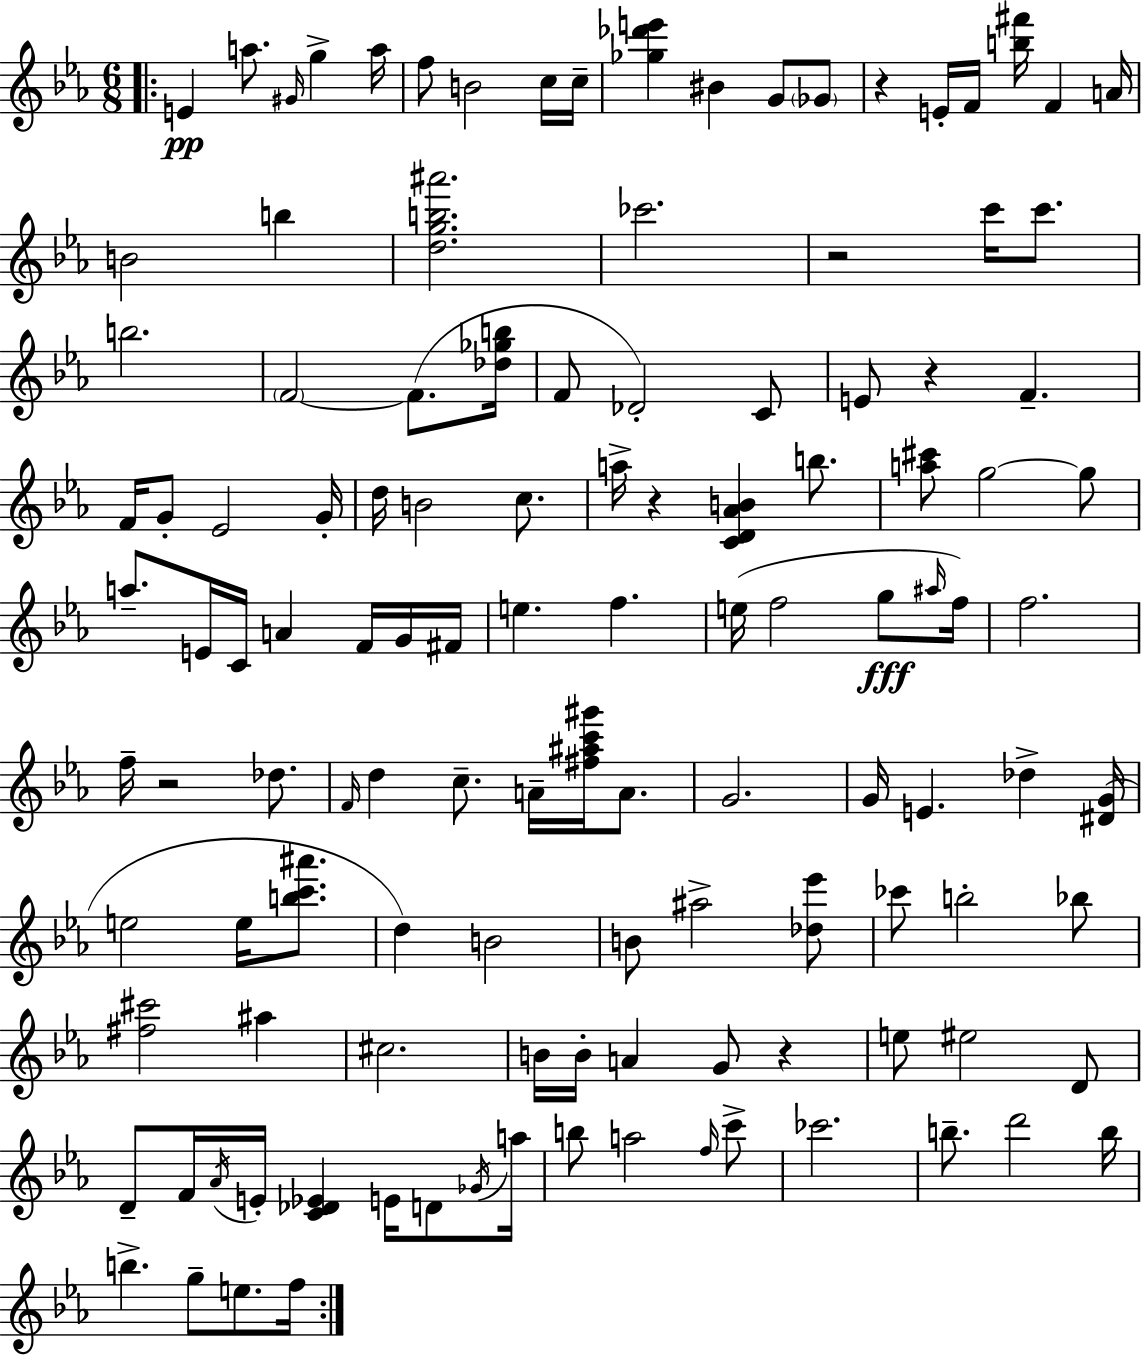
X:1
T:
M:6/8
L:1/8
K:Eb
|: !pp!=E2 =a3/2 {^G/2} !accent!=g2 =a/2 | f =B4 c/2 !tenuto!c/2 | [_g_d'=e']2 ^B2 =G _G | z2 .=E/2 F/2 [=b^f']/2 =F2 =A/2 |
=B4 =b2 | [dg=b^a']6 | _c'6 | z4 c'/2 c'3/2 |
=b6 | F4- (F3/2 [_d_g=b]/2 | F ._D4) C | =E z2 !tenuto!F3 |
F/2 .G E4 .G/2 | d/2 =B4 c3/2 | !accent!=a/2 z2 [CD_A=B]2 =b3/2 | [=a^c'] g4- g |
!tenuto!=a3/2 =E/2 C/2 =A2 F/2 G/2 ^F/2 | =e3 f3 | (=e/2 f4 !fff!g {^a/2} f/2) | f6 |
!tenuto!f/2 z4 _d3/2 | {F/2} d2 !tenuto!c3/2 !tenuto!=A/2 [^f^ac'^g']/2 =A3/2 | G6 | G/2 =E3 !accent!_d2 ([^DG]/2 |
=e4 =e/2 [=bc'^a']3/2 | d2) =B4 | =B !accent!^a4 [_de'] | _c' .=b4 _b |
[^f^c']4 ^a2 | ^c6 | =B/2 .=B/2 =A2 G z2 | =e ^e4 D |
!tenuto!D F/2 {/A/2} .=E/2 [C_D_E]2 =E/2 =D {/_G/2} =a/2 | =b =a4 {f/2} !accent!c' | _c'6 | !tenuto!=b3/2 d'4 =b/2 |
!accent!=b3 !tenuto!g =e3/2 f/2 :|